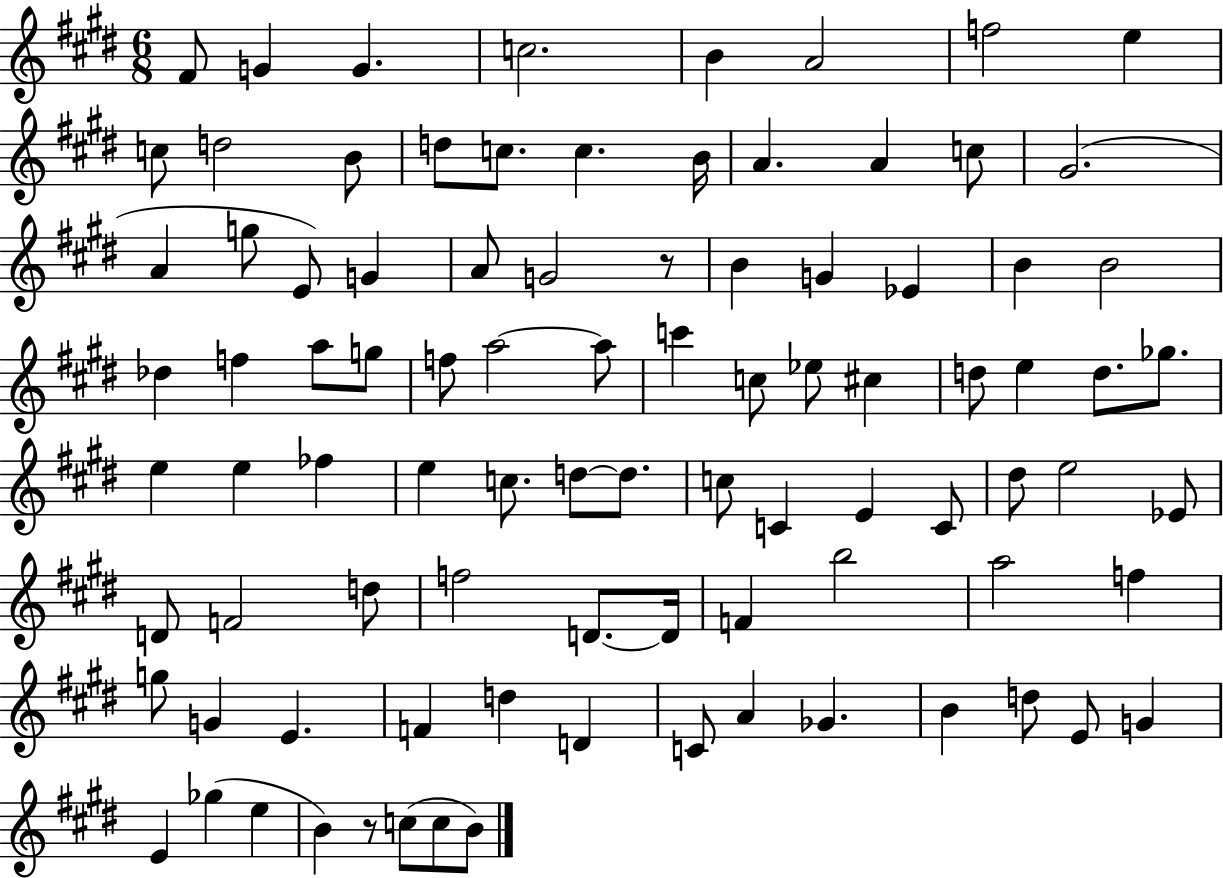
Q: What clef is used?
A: treble